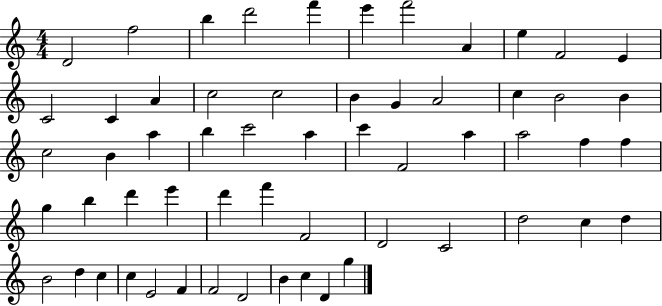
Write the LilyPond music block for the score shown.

{
  \clef treble
  \numericTimeSignature
  \time 4/4
  \key c \major
  d'2 f''2 | b''4 d'''2 f'''4 | e'''4 f'''2 a'4 | e''4 f'2 e'4 | \break c'2 c'4 a'4 | c''2 c''2 | b'4 g'4 a'2 | c''4 b'2 b'4 | \break c''2 b'4 a''4 | b''4 c'''2 a''4 | c'''4 f'2 a''4 | a''2 f''4 f''4 | \break g''4 b''4 d'''4 e'''4 | d'''4 f'''4 f'2 | d'2 c'2 | d''2 c''4 d''4 | \break b'2 d''4 c''4 | c''4 e'2 f'4 | f'2 d'2 | b'4 c''4 d'4 g''4 | \break \bar "|."
}